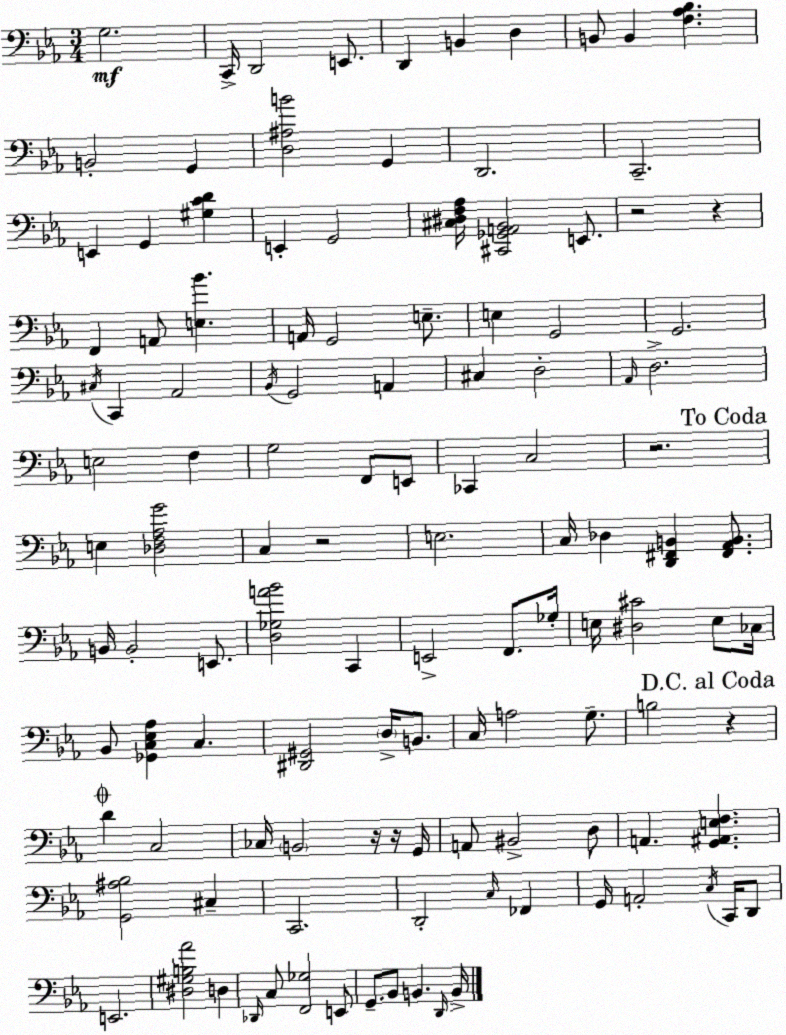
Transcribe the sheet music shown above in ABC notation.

X:1
T:
M:3/4
L:1/8
K:Eb clef=bass
!mf!G,6 | !accent!C,,/2 D,,4 =E,,3/2 | D,,2 =B,,2 D,2 | =B,, =B,,2 [F,A,_B,]3 |
.=B,,4 G,,2 | [D,^A,=B]4 G,,2 | D,,6 | !tenuto!C,,6 |
=E,,2 G,,2 [^G,CD]2 | .=E,,2 G,,4 | [^C,^D,F,A,]/2 [^C,,_G,,=A,,B,,]4 =E,,3/2 | z4 z2 |
F,,2 =A,, [=E,B]3 | =A,,/2 G,,4 !tenuto!=E,3/2 | =E,2 G,,4 | G,,6 |
{/^C,/2} =C,,2 A,,4 | {/B,,/2} G,,4 =A,,2 | ^C,2 .D,4 | {A,,/2} !accent!D,6 |
=E,4 F,2 | G,4 F,, =E,, | _C,,2 =C,4 | z6 "^To Coda"|
=E,2 [_D,F,A,G]4 | C,2 z4 | =E,6 | C,/2 _D,2 [=D,,^F,,=B,,]2 [^F,,A,,=B,,]3/2 |
=B,,/2 .=B,,4 =E,,3/2 | [D,_G,=AB]4 C,,2 | !accent!=E,,4 F,,3/2 ._G,/2 | =E,/2 [^D,^C]4 =E, _C,/2 |
B,, [_G,,C,E,A,]2 C,3 | [^D,,^G,,]4 !accent!=D,/2 =B,,3/2 | C,/2 =A,4 !tenuto!G,3/2 | =B,4 z2 "^D.C. al Coda"|
!coda!D2 C,4 | _C,/2 =B,,4 z/2 z/2 G,,/2 | =A,, !accent!^B,,4 D, | =A,,3 [G,,^A,,=E,F,]3 |
[G,,^A,B,]4 !tenuto!^C,2 | C,,6 | .D,,4 {C,/2} _F,,2 | G,,/2 .=A,,4 {/C,/2} C,,/2 D,, |
=E,,6 | [^D,^G,=B,A]4 =D,2 | {_D,,/2} C, [F,,_G,]4 =E,, | !tenuto!G,,3/2 B,, =B,,3 {D,,/2} !accent!=B,,/2 |]